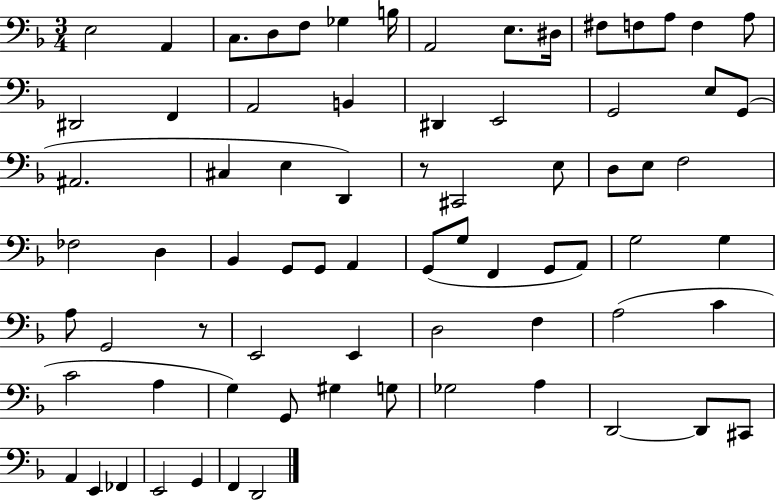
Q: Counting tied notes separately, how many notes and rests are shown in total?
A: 74